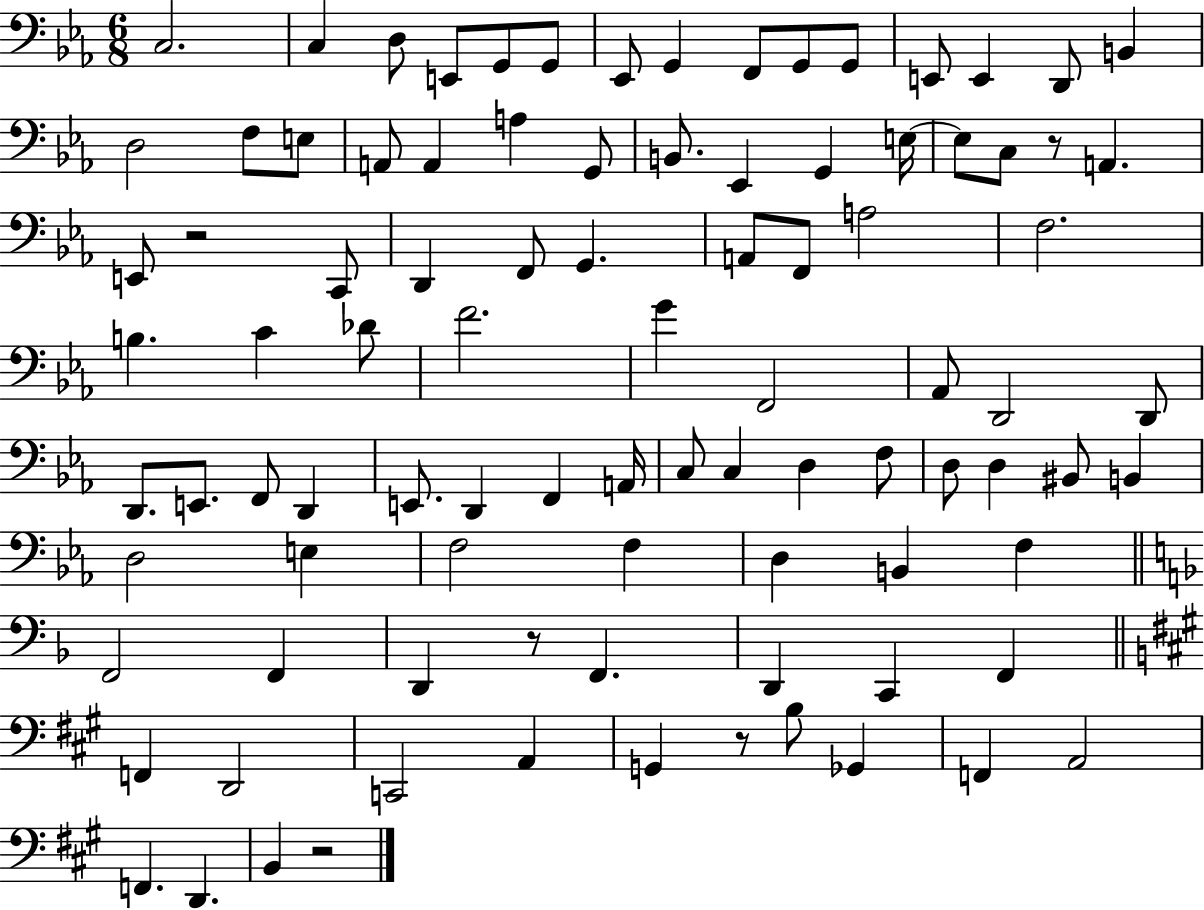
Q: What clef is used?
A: bass